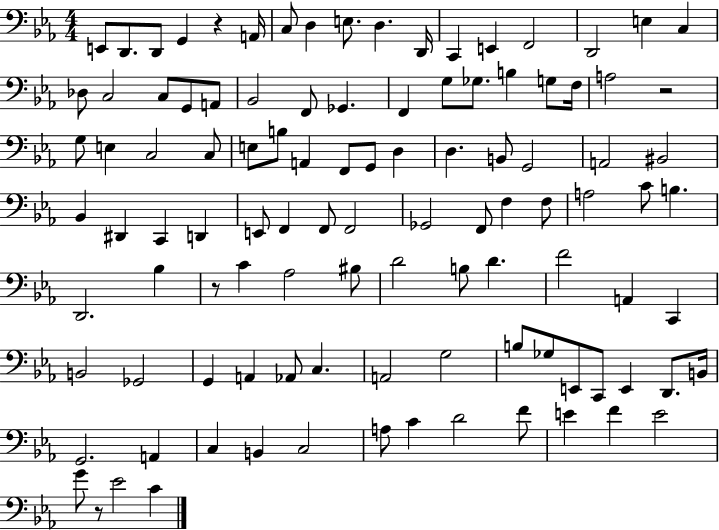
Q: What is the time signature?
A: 4/4